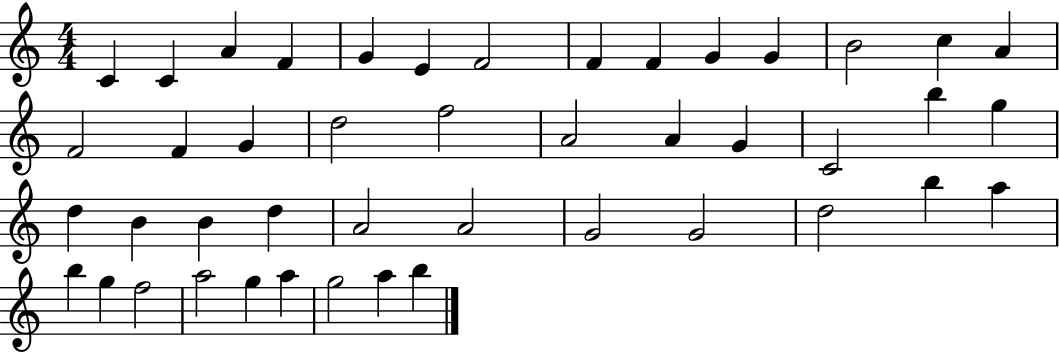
C4/q C4/q A4/q F4/q G4/q E4/q F4/h F4/q F4/q G4/q G4/q B4/h C5/q A4/q F4/h F4/q G4/q D5/h F5/h A4/h A4/q G4/q C4/h B5/q G5/q D5/q B4/q B4/q D5/q A4/h A4/h G4/h G4/h D5/h B5/q A5/q B5/q G5/q F5/h A5/h G5/q A5/q G5/h A5/q B5/q